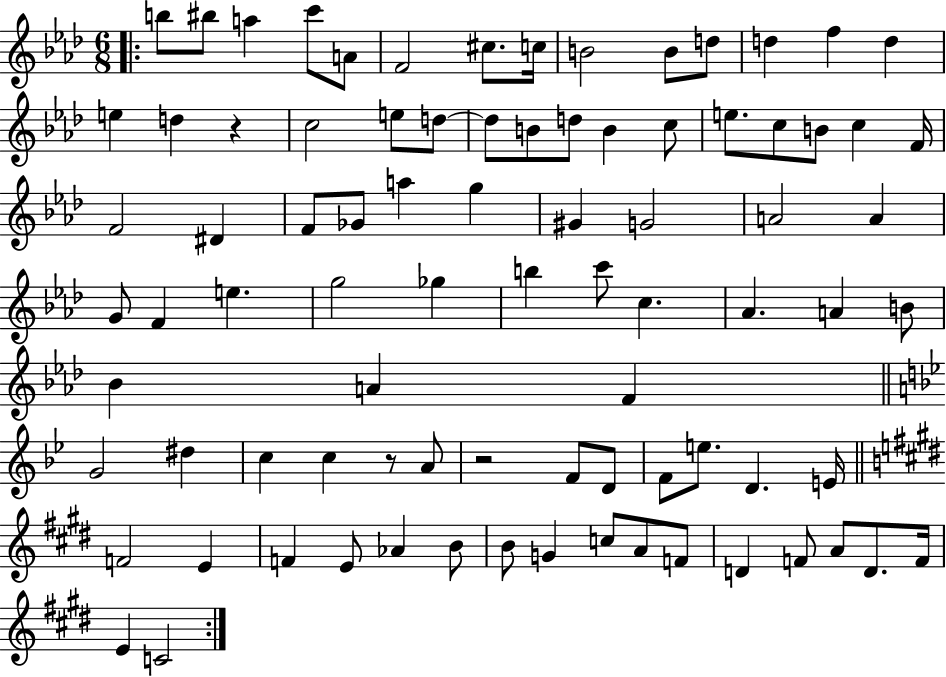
{
  \clef treble
  \numericTimeSignature
  \time 6/8
  \key aes \major
  \repeat volta 2 { \bar ".|:" b''8 bis''8 a''4 c'''8 a'8 | f'2 cis''8. c''16 | b'2 b'8 d''8 | d''4 f''4 d''4 | \break e''4 d''4 r4 | c''2 e''8 d''8~ | d''8 b'8 d''8 b'4 c''8 | e''8. c''8 b'8 c''4 f'16 | \break f'2 dis'4 | f'8 ges'8 a''4 g''4 | gis'4 g'2 | a'2 a'4 | \break g'8 f'4 e''4. | g''2 ges''4 | b''4 c'''8 c''4. | aes'4. a'4 b'8 | \break bes'4 a'4 f'4 | \bar "||" \break \key g \minor g'2 dis''4 | c''4 c''4 r8 a'8 | r2 f'8 d'8 | f'8 e''8. d'4. e'16 | \break \bar "||" \break \key e \major f'2 e'4 | f'4 e'8 aes'4 b'8 | b'8 g'4 c''8 a'8 f'8 | d'4 f'8 a'8 d'8. f'16 | \break e'4 c'2 | }
}